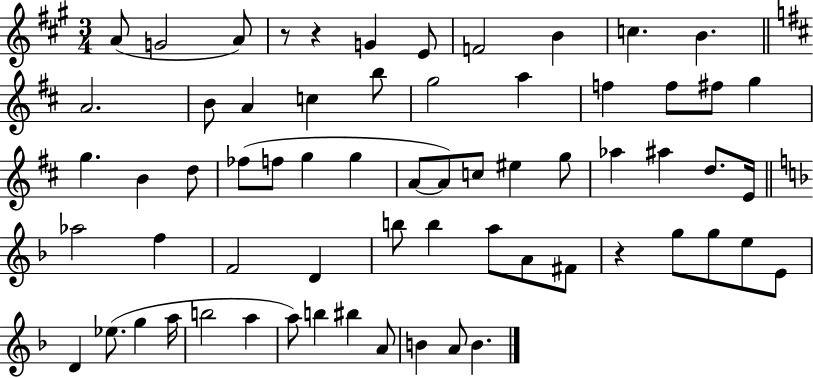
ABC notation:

X:1
T:
M:3/4
L:1/8
K:A
(A =G4 A) | z z2 =G2 E | =F4 B2 | =c3 B3 ||
K:D
A6 | B A2 =c2 b | g4 a2 | =f2 =f ^f g2 |
g3 B2 d | (_f =f g2 g2 | A- A) =c ^e2 g | _a2 ^a2 d3/2 E/2 ||
K:F
_a4 f2 | F4 D2 | =b =b2 a A ^F | z2 g g e E |
D2 (_e3/2 g2 a/2 | =b4 a2 | a) =b2 ^b2 A | =B2 A =B3 |]